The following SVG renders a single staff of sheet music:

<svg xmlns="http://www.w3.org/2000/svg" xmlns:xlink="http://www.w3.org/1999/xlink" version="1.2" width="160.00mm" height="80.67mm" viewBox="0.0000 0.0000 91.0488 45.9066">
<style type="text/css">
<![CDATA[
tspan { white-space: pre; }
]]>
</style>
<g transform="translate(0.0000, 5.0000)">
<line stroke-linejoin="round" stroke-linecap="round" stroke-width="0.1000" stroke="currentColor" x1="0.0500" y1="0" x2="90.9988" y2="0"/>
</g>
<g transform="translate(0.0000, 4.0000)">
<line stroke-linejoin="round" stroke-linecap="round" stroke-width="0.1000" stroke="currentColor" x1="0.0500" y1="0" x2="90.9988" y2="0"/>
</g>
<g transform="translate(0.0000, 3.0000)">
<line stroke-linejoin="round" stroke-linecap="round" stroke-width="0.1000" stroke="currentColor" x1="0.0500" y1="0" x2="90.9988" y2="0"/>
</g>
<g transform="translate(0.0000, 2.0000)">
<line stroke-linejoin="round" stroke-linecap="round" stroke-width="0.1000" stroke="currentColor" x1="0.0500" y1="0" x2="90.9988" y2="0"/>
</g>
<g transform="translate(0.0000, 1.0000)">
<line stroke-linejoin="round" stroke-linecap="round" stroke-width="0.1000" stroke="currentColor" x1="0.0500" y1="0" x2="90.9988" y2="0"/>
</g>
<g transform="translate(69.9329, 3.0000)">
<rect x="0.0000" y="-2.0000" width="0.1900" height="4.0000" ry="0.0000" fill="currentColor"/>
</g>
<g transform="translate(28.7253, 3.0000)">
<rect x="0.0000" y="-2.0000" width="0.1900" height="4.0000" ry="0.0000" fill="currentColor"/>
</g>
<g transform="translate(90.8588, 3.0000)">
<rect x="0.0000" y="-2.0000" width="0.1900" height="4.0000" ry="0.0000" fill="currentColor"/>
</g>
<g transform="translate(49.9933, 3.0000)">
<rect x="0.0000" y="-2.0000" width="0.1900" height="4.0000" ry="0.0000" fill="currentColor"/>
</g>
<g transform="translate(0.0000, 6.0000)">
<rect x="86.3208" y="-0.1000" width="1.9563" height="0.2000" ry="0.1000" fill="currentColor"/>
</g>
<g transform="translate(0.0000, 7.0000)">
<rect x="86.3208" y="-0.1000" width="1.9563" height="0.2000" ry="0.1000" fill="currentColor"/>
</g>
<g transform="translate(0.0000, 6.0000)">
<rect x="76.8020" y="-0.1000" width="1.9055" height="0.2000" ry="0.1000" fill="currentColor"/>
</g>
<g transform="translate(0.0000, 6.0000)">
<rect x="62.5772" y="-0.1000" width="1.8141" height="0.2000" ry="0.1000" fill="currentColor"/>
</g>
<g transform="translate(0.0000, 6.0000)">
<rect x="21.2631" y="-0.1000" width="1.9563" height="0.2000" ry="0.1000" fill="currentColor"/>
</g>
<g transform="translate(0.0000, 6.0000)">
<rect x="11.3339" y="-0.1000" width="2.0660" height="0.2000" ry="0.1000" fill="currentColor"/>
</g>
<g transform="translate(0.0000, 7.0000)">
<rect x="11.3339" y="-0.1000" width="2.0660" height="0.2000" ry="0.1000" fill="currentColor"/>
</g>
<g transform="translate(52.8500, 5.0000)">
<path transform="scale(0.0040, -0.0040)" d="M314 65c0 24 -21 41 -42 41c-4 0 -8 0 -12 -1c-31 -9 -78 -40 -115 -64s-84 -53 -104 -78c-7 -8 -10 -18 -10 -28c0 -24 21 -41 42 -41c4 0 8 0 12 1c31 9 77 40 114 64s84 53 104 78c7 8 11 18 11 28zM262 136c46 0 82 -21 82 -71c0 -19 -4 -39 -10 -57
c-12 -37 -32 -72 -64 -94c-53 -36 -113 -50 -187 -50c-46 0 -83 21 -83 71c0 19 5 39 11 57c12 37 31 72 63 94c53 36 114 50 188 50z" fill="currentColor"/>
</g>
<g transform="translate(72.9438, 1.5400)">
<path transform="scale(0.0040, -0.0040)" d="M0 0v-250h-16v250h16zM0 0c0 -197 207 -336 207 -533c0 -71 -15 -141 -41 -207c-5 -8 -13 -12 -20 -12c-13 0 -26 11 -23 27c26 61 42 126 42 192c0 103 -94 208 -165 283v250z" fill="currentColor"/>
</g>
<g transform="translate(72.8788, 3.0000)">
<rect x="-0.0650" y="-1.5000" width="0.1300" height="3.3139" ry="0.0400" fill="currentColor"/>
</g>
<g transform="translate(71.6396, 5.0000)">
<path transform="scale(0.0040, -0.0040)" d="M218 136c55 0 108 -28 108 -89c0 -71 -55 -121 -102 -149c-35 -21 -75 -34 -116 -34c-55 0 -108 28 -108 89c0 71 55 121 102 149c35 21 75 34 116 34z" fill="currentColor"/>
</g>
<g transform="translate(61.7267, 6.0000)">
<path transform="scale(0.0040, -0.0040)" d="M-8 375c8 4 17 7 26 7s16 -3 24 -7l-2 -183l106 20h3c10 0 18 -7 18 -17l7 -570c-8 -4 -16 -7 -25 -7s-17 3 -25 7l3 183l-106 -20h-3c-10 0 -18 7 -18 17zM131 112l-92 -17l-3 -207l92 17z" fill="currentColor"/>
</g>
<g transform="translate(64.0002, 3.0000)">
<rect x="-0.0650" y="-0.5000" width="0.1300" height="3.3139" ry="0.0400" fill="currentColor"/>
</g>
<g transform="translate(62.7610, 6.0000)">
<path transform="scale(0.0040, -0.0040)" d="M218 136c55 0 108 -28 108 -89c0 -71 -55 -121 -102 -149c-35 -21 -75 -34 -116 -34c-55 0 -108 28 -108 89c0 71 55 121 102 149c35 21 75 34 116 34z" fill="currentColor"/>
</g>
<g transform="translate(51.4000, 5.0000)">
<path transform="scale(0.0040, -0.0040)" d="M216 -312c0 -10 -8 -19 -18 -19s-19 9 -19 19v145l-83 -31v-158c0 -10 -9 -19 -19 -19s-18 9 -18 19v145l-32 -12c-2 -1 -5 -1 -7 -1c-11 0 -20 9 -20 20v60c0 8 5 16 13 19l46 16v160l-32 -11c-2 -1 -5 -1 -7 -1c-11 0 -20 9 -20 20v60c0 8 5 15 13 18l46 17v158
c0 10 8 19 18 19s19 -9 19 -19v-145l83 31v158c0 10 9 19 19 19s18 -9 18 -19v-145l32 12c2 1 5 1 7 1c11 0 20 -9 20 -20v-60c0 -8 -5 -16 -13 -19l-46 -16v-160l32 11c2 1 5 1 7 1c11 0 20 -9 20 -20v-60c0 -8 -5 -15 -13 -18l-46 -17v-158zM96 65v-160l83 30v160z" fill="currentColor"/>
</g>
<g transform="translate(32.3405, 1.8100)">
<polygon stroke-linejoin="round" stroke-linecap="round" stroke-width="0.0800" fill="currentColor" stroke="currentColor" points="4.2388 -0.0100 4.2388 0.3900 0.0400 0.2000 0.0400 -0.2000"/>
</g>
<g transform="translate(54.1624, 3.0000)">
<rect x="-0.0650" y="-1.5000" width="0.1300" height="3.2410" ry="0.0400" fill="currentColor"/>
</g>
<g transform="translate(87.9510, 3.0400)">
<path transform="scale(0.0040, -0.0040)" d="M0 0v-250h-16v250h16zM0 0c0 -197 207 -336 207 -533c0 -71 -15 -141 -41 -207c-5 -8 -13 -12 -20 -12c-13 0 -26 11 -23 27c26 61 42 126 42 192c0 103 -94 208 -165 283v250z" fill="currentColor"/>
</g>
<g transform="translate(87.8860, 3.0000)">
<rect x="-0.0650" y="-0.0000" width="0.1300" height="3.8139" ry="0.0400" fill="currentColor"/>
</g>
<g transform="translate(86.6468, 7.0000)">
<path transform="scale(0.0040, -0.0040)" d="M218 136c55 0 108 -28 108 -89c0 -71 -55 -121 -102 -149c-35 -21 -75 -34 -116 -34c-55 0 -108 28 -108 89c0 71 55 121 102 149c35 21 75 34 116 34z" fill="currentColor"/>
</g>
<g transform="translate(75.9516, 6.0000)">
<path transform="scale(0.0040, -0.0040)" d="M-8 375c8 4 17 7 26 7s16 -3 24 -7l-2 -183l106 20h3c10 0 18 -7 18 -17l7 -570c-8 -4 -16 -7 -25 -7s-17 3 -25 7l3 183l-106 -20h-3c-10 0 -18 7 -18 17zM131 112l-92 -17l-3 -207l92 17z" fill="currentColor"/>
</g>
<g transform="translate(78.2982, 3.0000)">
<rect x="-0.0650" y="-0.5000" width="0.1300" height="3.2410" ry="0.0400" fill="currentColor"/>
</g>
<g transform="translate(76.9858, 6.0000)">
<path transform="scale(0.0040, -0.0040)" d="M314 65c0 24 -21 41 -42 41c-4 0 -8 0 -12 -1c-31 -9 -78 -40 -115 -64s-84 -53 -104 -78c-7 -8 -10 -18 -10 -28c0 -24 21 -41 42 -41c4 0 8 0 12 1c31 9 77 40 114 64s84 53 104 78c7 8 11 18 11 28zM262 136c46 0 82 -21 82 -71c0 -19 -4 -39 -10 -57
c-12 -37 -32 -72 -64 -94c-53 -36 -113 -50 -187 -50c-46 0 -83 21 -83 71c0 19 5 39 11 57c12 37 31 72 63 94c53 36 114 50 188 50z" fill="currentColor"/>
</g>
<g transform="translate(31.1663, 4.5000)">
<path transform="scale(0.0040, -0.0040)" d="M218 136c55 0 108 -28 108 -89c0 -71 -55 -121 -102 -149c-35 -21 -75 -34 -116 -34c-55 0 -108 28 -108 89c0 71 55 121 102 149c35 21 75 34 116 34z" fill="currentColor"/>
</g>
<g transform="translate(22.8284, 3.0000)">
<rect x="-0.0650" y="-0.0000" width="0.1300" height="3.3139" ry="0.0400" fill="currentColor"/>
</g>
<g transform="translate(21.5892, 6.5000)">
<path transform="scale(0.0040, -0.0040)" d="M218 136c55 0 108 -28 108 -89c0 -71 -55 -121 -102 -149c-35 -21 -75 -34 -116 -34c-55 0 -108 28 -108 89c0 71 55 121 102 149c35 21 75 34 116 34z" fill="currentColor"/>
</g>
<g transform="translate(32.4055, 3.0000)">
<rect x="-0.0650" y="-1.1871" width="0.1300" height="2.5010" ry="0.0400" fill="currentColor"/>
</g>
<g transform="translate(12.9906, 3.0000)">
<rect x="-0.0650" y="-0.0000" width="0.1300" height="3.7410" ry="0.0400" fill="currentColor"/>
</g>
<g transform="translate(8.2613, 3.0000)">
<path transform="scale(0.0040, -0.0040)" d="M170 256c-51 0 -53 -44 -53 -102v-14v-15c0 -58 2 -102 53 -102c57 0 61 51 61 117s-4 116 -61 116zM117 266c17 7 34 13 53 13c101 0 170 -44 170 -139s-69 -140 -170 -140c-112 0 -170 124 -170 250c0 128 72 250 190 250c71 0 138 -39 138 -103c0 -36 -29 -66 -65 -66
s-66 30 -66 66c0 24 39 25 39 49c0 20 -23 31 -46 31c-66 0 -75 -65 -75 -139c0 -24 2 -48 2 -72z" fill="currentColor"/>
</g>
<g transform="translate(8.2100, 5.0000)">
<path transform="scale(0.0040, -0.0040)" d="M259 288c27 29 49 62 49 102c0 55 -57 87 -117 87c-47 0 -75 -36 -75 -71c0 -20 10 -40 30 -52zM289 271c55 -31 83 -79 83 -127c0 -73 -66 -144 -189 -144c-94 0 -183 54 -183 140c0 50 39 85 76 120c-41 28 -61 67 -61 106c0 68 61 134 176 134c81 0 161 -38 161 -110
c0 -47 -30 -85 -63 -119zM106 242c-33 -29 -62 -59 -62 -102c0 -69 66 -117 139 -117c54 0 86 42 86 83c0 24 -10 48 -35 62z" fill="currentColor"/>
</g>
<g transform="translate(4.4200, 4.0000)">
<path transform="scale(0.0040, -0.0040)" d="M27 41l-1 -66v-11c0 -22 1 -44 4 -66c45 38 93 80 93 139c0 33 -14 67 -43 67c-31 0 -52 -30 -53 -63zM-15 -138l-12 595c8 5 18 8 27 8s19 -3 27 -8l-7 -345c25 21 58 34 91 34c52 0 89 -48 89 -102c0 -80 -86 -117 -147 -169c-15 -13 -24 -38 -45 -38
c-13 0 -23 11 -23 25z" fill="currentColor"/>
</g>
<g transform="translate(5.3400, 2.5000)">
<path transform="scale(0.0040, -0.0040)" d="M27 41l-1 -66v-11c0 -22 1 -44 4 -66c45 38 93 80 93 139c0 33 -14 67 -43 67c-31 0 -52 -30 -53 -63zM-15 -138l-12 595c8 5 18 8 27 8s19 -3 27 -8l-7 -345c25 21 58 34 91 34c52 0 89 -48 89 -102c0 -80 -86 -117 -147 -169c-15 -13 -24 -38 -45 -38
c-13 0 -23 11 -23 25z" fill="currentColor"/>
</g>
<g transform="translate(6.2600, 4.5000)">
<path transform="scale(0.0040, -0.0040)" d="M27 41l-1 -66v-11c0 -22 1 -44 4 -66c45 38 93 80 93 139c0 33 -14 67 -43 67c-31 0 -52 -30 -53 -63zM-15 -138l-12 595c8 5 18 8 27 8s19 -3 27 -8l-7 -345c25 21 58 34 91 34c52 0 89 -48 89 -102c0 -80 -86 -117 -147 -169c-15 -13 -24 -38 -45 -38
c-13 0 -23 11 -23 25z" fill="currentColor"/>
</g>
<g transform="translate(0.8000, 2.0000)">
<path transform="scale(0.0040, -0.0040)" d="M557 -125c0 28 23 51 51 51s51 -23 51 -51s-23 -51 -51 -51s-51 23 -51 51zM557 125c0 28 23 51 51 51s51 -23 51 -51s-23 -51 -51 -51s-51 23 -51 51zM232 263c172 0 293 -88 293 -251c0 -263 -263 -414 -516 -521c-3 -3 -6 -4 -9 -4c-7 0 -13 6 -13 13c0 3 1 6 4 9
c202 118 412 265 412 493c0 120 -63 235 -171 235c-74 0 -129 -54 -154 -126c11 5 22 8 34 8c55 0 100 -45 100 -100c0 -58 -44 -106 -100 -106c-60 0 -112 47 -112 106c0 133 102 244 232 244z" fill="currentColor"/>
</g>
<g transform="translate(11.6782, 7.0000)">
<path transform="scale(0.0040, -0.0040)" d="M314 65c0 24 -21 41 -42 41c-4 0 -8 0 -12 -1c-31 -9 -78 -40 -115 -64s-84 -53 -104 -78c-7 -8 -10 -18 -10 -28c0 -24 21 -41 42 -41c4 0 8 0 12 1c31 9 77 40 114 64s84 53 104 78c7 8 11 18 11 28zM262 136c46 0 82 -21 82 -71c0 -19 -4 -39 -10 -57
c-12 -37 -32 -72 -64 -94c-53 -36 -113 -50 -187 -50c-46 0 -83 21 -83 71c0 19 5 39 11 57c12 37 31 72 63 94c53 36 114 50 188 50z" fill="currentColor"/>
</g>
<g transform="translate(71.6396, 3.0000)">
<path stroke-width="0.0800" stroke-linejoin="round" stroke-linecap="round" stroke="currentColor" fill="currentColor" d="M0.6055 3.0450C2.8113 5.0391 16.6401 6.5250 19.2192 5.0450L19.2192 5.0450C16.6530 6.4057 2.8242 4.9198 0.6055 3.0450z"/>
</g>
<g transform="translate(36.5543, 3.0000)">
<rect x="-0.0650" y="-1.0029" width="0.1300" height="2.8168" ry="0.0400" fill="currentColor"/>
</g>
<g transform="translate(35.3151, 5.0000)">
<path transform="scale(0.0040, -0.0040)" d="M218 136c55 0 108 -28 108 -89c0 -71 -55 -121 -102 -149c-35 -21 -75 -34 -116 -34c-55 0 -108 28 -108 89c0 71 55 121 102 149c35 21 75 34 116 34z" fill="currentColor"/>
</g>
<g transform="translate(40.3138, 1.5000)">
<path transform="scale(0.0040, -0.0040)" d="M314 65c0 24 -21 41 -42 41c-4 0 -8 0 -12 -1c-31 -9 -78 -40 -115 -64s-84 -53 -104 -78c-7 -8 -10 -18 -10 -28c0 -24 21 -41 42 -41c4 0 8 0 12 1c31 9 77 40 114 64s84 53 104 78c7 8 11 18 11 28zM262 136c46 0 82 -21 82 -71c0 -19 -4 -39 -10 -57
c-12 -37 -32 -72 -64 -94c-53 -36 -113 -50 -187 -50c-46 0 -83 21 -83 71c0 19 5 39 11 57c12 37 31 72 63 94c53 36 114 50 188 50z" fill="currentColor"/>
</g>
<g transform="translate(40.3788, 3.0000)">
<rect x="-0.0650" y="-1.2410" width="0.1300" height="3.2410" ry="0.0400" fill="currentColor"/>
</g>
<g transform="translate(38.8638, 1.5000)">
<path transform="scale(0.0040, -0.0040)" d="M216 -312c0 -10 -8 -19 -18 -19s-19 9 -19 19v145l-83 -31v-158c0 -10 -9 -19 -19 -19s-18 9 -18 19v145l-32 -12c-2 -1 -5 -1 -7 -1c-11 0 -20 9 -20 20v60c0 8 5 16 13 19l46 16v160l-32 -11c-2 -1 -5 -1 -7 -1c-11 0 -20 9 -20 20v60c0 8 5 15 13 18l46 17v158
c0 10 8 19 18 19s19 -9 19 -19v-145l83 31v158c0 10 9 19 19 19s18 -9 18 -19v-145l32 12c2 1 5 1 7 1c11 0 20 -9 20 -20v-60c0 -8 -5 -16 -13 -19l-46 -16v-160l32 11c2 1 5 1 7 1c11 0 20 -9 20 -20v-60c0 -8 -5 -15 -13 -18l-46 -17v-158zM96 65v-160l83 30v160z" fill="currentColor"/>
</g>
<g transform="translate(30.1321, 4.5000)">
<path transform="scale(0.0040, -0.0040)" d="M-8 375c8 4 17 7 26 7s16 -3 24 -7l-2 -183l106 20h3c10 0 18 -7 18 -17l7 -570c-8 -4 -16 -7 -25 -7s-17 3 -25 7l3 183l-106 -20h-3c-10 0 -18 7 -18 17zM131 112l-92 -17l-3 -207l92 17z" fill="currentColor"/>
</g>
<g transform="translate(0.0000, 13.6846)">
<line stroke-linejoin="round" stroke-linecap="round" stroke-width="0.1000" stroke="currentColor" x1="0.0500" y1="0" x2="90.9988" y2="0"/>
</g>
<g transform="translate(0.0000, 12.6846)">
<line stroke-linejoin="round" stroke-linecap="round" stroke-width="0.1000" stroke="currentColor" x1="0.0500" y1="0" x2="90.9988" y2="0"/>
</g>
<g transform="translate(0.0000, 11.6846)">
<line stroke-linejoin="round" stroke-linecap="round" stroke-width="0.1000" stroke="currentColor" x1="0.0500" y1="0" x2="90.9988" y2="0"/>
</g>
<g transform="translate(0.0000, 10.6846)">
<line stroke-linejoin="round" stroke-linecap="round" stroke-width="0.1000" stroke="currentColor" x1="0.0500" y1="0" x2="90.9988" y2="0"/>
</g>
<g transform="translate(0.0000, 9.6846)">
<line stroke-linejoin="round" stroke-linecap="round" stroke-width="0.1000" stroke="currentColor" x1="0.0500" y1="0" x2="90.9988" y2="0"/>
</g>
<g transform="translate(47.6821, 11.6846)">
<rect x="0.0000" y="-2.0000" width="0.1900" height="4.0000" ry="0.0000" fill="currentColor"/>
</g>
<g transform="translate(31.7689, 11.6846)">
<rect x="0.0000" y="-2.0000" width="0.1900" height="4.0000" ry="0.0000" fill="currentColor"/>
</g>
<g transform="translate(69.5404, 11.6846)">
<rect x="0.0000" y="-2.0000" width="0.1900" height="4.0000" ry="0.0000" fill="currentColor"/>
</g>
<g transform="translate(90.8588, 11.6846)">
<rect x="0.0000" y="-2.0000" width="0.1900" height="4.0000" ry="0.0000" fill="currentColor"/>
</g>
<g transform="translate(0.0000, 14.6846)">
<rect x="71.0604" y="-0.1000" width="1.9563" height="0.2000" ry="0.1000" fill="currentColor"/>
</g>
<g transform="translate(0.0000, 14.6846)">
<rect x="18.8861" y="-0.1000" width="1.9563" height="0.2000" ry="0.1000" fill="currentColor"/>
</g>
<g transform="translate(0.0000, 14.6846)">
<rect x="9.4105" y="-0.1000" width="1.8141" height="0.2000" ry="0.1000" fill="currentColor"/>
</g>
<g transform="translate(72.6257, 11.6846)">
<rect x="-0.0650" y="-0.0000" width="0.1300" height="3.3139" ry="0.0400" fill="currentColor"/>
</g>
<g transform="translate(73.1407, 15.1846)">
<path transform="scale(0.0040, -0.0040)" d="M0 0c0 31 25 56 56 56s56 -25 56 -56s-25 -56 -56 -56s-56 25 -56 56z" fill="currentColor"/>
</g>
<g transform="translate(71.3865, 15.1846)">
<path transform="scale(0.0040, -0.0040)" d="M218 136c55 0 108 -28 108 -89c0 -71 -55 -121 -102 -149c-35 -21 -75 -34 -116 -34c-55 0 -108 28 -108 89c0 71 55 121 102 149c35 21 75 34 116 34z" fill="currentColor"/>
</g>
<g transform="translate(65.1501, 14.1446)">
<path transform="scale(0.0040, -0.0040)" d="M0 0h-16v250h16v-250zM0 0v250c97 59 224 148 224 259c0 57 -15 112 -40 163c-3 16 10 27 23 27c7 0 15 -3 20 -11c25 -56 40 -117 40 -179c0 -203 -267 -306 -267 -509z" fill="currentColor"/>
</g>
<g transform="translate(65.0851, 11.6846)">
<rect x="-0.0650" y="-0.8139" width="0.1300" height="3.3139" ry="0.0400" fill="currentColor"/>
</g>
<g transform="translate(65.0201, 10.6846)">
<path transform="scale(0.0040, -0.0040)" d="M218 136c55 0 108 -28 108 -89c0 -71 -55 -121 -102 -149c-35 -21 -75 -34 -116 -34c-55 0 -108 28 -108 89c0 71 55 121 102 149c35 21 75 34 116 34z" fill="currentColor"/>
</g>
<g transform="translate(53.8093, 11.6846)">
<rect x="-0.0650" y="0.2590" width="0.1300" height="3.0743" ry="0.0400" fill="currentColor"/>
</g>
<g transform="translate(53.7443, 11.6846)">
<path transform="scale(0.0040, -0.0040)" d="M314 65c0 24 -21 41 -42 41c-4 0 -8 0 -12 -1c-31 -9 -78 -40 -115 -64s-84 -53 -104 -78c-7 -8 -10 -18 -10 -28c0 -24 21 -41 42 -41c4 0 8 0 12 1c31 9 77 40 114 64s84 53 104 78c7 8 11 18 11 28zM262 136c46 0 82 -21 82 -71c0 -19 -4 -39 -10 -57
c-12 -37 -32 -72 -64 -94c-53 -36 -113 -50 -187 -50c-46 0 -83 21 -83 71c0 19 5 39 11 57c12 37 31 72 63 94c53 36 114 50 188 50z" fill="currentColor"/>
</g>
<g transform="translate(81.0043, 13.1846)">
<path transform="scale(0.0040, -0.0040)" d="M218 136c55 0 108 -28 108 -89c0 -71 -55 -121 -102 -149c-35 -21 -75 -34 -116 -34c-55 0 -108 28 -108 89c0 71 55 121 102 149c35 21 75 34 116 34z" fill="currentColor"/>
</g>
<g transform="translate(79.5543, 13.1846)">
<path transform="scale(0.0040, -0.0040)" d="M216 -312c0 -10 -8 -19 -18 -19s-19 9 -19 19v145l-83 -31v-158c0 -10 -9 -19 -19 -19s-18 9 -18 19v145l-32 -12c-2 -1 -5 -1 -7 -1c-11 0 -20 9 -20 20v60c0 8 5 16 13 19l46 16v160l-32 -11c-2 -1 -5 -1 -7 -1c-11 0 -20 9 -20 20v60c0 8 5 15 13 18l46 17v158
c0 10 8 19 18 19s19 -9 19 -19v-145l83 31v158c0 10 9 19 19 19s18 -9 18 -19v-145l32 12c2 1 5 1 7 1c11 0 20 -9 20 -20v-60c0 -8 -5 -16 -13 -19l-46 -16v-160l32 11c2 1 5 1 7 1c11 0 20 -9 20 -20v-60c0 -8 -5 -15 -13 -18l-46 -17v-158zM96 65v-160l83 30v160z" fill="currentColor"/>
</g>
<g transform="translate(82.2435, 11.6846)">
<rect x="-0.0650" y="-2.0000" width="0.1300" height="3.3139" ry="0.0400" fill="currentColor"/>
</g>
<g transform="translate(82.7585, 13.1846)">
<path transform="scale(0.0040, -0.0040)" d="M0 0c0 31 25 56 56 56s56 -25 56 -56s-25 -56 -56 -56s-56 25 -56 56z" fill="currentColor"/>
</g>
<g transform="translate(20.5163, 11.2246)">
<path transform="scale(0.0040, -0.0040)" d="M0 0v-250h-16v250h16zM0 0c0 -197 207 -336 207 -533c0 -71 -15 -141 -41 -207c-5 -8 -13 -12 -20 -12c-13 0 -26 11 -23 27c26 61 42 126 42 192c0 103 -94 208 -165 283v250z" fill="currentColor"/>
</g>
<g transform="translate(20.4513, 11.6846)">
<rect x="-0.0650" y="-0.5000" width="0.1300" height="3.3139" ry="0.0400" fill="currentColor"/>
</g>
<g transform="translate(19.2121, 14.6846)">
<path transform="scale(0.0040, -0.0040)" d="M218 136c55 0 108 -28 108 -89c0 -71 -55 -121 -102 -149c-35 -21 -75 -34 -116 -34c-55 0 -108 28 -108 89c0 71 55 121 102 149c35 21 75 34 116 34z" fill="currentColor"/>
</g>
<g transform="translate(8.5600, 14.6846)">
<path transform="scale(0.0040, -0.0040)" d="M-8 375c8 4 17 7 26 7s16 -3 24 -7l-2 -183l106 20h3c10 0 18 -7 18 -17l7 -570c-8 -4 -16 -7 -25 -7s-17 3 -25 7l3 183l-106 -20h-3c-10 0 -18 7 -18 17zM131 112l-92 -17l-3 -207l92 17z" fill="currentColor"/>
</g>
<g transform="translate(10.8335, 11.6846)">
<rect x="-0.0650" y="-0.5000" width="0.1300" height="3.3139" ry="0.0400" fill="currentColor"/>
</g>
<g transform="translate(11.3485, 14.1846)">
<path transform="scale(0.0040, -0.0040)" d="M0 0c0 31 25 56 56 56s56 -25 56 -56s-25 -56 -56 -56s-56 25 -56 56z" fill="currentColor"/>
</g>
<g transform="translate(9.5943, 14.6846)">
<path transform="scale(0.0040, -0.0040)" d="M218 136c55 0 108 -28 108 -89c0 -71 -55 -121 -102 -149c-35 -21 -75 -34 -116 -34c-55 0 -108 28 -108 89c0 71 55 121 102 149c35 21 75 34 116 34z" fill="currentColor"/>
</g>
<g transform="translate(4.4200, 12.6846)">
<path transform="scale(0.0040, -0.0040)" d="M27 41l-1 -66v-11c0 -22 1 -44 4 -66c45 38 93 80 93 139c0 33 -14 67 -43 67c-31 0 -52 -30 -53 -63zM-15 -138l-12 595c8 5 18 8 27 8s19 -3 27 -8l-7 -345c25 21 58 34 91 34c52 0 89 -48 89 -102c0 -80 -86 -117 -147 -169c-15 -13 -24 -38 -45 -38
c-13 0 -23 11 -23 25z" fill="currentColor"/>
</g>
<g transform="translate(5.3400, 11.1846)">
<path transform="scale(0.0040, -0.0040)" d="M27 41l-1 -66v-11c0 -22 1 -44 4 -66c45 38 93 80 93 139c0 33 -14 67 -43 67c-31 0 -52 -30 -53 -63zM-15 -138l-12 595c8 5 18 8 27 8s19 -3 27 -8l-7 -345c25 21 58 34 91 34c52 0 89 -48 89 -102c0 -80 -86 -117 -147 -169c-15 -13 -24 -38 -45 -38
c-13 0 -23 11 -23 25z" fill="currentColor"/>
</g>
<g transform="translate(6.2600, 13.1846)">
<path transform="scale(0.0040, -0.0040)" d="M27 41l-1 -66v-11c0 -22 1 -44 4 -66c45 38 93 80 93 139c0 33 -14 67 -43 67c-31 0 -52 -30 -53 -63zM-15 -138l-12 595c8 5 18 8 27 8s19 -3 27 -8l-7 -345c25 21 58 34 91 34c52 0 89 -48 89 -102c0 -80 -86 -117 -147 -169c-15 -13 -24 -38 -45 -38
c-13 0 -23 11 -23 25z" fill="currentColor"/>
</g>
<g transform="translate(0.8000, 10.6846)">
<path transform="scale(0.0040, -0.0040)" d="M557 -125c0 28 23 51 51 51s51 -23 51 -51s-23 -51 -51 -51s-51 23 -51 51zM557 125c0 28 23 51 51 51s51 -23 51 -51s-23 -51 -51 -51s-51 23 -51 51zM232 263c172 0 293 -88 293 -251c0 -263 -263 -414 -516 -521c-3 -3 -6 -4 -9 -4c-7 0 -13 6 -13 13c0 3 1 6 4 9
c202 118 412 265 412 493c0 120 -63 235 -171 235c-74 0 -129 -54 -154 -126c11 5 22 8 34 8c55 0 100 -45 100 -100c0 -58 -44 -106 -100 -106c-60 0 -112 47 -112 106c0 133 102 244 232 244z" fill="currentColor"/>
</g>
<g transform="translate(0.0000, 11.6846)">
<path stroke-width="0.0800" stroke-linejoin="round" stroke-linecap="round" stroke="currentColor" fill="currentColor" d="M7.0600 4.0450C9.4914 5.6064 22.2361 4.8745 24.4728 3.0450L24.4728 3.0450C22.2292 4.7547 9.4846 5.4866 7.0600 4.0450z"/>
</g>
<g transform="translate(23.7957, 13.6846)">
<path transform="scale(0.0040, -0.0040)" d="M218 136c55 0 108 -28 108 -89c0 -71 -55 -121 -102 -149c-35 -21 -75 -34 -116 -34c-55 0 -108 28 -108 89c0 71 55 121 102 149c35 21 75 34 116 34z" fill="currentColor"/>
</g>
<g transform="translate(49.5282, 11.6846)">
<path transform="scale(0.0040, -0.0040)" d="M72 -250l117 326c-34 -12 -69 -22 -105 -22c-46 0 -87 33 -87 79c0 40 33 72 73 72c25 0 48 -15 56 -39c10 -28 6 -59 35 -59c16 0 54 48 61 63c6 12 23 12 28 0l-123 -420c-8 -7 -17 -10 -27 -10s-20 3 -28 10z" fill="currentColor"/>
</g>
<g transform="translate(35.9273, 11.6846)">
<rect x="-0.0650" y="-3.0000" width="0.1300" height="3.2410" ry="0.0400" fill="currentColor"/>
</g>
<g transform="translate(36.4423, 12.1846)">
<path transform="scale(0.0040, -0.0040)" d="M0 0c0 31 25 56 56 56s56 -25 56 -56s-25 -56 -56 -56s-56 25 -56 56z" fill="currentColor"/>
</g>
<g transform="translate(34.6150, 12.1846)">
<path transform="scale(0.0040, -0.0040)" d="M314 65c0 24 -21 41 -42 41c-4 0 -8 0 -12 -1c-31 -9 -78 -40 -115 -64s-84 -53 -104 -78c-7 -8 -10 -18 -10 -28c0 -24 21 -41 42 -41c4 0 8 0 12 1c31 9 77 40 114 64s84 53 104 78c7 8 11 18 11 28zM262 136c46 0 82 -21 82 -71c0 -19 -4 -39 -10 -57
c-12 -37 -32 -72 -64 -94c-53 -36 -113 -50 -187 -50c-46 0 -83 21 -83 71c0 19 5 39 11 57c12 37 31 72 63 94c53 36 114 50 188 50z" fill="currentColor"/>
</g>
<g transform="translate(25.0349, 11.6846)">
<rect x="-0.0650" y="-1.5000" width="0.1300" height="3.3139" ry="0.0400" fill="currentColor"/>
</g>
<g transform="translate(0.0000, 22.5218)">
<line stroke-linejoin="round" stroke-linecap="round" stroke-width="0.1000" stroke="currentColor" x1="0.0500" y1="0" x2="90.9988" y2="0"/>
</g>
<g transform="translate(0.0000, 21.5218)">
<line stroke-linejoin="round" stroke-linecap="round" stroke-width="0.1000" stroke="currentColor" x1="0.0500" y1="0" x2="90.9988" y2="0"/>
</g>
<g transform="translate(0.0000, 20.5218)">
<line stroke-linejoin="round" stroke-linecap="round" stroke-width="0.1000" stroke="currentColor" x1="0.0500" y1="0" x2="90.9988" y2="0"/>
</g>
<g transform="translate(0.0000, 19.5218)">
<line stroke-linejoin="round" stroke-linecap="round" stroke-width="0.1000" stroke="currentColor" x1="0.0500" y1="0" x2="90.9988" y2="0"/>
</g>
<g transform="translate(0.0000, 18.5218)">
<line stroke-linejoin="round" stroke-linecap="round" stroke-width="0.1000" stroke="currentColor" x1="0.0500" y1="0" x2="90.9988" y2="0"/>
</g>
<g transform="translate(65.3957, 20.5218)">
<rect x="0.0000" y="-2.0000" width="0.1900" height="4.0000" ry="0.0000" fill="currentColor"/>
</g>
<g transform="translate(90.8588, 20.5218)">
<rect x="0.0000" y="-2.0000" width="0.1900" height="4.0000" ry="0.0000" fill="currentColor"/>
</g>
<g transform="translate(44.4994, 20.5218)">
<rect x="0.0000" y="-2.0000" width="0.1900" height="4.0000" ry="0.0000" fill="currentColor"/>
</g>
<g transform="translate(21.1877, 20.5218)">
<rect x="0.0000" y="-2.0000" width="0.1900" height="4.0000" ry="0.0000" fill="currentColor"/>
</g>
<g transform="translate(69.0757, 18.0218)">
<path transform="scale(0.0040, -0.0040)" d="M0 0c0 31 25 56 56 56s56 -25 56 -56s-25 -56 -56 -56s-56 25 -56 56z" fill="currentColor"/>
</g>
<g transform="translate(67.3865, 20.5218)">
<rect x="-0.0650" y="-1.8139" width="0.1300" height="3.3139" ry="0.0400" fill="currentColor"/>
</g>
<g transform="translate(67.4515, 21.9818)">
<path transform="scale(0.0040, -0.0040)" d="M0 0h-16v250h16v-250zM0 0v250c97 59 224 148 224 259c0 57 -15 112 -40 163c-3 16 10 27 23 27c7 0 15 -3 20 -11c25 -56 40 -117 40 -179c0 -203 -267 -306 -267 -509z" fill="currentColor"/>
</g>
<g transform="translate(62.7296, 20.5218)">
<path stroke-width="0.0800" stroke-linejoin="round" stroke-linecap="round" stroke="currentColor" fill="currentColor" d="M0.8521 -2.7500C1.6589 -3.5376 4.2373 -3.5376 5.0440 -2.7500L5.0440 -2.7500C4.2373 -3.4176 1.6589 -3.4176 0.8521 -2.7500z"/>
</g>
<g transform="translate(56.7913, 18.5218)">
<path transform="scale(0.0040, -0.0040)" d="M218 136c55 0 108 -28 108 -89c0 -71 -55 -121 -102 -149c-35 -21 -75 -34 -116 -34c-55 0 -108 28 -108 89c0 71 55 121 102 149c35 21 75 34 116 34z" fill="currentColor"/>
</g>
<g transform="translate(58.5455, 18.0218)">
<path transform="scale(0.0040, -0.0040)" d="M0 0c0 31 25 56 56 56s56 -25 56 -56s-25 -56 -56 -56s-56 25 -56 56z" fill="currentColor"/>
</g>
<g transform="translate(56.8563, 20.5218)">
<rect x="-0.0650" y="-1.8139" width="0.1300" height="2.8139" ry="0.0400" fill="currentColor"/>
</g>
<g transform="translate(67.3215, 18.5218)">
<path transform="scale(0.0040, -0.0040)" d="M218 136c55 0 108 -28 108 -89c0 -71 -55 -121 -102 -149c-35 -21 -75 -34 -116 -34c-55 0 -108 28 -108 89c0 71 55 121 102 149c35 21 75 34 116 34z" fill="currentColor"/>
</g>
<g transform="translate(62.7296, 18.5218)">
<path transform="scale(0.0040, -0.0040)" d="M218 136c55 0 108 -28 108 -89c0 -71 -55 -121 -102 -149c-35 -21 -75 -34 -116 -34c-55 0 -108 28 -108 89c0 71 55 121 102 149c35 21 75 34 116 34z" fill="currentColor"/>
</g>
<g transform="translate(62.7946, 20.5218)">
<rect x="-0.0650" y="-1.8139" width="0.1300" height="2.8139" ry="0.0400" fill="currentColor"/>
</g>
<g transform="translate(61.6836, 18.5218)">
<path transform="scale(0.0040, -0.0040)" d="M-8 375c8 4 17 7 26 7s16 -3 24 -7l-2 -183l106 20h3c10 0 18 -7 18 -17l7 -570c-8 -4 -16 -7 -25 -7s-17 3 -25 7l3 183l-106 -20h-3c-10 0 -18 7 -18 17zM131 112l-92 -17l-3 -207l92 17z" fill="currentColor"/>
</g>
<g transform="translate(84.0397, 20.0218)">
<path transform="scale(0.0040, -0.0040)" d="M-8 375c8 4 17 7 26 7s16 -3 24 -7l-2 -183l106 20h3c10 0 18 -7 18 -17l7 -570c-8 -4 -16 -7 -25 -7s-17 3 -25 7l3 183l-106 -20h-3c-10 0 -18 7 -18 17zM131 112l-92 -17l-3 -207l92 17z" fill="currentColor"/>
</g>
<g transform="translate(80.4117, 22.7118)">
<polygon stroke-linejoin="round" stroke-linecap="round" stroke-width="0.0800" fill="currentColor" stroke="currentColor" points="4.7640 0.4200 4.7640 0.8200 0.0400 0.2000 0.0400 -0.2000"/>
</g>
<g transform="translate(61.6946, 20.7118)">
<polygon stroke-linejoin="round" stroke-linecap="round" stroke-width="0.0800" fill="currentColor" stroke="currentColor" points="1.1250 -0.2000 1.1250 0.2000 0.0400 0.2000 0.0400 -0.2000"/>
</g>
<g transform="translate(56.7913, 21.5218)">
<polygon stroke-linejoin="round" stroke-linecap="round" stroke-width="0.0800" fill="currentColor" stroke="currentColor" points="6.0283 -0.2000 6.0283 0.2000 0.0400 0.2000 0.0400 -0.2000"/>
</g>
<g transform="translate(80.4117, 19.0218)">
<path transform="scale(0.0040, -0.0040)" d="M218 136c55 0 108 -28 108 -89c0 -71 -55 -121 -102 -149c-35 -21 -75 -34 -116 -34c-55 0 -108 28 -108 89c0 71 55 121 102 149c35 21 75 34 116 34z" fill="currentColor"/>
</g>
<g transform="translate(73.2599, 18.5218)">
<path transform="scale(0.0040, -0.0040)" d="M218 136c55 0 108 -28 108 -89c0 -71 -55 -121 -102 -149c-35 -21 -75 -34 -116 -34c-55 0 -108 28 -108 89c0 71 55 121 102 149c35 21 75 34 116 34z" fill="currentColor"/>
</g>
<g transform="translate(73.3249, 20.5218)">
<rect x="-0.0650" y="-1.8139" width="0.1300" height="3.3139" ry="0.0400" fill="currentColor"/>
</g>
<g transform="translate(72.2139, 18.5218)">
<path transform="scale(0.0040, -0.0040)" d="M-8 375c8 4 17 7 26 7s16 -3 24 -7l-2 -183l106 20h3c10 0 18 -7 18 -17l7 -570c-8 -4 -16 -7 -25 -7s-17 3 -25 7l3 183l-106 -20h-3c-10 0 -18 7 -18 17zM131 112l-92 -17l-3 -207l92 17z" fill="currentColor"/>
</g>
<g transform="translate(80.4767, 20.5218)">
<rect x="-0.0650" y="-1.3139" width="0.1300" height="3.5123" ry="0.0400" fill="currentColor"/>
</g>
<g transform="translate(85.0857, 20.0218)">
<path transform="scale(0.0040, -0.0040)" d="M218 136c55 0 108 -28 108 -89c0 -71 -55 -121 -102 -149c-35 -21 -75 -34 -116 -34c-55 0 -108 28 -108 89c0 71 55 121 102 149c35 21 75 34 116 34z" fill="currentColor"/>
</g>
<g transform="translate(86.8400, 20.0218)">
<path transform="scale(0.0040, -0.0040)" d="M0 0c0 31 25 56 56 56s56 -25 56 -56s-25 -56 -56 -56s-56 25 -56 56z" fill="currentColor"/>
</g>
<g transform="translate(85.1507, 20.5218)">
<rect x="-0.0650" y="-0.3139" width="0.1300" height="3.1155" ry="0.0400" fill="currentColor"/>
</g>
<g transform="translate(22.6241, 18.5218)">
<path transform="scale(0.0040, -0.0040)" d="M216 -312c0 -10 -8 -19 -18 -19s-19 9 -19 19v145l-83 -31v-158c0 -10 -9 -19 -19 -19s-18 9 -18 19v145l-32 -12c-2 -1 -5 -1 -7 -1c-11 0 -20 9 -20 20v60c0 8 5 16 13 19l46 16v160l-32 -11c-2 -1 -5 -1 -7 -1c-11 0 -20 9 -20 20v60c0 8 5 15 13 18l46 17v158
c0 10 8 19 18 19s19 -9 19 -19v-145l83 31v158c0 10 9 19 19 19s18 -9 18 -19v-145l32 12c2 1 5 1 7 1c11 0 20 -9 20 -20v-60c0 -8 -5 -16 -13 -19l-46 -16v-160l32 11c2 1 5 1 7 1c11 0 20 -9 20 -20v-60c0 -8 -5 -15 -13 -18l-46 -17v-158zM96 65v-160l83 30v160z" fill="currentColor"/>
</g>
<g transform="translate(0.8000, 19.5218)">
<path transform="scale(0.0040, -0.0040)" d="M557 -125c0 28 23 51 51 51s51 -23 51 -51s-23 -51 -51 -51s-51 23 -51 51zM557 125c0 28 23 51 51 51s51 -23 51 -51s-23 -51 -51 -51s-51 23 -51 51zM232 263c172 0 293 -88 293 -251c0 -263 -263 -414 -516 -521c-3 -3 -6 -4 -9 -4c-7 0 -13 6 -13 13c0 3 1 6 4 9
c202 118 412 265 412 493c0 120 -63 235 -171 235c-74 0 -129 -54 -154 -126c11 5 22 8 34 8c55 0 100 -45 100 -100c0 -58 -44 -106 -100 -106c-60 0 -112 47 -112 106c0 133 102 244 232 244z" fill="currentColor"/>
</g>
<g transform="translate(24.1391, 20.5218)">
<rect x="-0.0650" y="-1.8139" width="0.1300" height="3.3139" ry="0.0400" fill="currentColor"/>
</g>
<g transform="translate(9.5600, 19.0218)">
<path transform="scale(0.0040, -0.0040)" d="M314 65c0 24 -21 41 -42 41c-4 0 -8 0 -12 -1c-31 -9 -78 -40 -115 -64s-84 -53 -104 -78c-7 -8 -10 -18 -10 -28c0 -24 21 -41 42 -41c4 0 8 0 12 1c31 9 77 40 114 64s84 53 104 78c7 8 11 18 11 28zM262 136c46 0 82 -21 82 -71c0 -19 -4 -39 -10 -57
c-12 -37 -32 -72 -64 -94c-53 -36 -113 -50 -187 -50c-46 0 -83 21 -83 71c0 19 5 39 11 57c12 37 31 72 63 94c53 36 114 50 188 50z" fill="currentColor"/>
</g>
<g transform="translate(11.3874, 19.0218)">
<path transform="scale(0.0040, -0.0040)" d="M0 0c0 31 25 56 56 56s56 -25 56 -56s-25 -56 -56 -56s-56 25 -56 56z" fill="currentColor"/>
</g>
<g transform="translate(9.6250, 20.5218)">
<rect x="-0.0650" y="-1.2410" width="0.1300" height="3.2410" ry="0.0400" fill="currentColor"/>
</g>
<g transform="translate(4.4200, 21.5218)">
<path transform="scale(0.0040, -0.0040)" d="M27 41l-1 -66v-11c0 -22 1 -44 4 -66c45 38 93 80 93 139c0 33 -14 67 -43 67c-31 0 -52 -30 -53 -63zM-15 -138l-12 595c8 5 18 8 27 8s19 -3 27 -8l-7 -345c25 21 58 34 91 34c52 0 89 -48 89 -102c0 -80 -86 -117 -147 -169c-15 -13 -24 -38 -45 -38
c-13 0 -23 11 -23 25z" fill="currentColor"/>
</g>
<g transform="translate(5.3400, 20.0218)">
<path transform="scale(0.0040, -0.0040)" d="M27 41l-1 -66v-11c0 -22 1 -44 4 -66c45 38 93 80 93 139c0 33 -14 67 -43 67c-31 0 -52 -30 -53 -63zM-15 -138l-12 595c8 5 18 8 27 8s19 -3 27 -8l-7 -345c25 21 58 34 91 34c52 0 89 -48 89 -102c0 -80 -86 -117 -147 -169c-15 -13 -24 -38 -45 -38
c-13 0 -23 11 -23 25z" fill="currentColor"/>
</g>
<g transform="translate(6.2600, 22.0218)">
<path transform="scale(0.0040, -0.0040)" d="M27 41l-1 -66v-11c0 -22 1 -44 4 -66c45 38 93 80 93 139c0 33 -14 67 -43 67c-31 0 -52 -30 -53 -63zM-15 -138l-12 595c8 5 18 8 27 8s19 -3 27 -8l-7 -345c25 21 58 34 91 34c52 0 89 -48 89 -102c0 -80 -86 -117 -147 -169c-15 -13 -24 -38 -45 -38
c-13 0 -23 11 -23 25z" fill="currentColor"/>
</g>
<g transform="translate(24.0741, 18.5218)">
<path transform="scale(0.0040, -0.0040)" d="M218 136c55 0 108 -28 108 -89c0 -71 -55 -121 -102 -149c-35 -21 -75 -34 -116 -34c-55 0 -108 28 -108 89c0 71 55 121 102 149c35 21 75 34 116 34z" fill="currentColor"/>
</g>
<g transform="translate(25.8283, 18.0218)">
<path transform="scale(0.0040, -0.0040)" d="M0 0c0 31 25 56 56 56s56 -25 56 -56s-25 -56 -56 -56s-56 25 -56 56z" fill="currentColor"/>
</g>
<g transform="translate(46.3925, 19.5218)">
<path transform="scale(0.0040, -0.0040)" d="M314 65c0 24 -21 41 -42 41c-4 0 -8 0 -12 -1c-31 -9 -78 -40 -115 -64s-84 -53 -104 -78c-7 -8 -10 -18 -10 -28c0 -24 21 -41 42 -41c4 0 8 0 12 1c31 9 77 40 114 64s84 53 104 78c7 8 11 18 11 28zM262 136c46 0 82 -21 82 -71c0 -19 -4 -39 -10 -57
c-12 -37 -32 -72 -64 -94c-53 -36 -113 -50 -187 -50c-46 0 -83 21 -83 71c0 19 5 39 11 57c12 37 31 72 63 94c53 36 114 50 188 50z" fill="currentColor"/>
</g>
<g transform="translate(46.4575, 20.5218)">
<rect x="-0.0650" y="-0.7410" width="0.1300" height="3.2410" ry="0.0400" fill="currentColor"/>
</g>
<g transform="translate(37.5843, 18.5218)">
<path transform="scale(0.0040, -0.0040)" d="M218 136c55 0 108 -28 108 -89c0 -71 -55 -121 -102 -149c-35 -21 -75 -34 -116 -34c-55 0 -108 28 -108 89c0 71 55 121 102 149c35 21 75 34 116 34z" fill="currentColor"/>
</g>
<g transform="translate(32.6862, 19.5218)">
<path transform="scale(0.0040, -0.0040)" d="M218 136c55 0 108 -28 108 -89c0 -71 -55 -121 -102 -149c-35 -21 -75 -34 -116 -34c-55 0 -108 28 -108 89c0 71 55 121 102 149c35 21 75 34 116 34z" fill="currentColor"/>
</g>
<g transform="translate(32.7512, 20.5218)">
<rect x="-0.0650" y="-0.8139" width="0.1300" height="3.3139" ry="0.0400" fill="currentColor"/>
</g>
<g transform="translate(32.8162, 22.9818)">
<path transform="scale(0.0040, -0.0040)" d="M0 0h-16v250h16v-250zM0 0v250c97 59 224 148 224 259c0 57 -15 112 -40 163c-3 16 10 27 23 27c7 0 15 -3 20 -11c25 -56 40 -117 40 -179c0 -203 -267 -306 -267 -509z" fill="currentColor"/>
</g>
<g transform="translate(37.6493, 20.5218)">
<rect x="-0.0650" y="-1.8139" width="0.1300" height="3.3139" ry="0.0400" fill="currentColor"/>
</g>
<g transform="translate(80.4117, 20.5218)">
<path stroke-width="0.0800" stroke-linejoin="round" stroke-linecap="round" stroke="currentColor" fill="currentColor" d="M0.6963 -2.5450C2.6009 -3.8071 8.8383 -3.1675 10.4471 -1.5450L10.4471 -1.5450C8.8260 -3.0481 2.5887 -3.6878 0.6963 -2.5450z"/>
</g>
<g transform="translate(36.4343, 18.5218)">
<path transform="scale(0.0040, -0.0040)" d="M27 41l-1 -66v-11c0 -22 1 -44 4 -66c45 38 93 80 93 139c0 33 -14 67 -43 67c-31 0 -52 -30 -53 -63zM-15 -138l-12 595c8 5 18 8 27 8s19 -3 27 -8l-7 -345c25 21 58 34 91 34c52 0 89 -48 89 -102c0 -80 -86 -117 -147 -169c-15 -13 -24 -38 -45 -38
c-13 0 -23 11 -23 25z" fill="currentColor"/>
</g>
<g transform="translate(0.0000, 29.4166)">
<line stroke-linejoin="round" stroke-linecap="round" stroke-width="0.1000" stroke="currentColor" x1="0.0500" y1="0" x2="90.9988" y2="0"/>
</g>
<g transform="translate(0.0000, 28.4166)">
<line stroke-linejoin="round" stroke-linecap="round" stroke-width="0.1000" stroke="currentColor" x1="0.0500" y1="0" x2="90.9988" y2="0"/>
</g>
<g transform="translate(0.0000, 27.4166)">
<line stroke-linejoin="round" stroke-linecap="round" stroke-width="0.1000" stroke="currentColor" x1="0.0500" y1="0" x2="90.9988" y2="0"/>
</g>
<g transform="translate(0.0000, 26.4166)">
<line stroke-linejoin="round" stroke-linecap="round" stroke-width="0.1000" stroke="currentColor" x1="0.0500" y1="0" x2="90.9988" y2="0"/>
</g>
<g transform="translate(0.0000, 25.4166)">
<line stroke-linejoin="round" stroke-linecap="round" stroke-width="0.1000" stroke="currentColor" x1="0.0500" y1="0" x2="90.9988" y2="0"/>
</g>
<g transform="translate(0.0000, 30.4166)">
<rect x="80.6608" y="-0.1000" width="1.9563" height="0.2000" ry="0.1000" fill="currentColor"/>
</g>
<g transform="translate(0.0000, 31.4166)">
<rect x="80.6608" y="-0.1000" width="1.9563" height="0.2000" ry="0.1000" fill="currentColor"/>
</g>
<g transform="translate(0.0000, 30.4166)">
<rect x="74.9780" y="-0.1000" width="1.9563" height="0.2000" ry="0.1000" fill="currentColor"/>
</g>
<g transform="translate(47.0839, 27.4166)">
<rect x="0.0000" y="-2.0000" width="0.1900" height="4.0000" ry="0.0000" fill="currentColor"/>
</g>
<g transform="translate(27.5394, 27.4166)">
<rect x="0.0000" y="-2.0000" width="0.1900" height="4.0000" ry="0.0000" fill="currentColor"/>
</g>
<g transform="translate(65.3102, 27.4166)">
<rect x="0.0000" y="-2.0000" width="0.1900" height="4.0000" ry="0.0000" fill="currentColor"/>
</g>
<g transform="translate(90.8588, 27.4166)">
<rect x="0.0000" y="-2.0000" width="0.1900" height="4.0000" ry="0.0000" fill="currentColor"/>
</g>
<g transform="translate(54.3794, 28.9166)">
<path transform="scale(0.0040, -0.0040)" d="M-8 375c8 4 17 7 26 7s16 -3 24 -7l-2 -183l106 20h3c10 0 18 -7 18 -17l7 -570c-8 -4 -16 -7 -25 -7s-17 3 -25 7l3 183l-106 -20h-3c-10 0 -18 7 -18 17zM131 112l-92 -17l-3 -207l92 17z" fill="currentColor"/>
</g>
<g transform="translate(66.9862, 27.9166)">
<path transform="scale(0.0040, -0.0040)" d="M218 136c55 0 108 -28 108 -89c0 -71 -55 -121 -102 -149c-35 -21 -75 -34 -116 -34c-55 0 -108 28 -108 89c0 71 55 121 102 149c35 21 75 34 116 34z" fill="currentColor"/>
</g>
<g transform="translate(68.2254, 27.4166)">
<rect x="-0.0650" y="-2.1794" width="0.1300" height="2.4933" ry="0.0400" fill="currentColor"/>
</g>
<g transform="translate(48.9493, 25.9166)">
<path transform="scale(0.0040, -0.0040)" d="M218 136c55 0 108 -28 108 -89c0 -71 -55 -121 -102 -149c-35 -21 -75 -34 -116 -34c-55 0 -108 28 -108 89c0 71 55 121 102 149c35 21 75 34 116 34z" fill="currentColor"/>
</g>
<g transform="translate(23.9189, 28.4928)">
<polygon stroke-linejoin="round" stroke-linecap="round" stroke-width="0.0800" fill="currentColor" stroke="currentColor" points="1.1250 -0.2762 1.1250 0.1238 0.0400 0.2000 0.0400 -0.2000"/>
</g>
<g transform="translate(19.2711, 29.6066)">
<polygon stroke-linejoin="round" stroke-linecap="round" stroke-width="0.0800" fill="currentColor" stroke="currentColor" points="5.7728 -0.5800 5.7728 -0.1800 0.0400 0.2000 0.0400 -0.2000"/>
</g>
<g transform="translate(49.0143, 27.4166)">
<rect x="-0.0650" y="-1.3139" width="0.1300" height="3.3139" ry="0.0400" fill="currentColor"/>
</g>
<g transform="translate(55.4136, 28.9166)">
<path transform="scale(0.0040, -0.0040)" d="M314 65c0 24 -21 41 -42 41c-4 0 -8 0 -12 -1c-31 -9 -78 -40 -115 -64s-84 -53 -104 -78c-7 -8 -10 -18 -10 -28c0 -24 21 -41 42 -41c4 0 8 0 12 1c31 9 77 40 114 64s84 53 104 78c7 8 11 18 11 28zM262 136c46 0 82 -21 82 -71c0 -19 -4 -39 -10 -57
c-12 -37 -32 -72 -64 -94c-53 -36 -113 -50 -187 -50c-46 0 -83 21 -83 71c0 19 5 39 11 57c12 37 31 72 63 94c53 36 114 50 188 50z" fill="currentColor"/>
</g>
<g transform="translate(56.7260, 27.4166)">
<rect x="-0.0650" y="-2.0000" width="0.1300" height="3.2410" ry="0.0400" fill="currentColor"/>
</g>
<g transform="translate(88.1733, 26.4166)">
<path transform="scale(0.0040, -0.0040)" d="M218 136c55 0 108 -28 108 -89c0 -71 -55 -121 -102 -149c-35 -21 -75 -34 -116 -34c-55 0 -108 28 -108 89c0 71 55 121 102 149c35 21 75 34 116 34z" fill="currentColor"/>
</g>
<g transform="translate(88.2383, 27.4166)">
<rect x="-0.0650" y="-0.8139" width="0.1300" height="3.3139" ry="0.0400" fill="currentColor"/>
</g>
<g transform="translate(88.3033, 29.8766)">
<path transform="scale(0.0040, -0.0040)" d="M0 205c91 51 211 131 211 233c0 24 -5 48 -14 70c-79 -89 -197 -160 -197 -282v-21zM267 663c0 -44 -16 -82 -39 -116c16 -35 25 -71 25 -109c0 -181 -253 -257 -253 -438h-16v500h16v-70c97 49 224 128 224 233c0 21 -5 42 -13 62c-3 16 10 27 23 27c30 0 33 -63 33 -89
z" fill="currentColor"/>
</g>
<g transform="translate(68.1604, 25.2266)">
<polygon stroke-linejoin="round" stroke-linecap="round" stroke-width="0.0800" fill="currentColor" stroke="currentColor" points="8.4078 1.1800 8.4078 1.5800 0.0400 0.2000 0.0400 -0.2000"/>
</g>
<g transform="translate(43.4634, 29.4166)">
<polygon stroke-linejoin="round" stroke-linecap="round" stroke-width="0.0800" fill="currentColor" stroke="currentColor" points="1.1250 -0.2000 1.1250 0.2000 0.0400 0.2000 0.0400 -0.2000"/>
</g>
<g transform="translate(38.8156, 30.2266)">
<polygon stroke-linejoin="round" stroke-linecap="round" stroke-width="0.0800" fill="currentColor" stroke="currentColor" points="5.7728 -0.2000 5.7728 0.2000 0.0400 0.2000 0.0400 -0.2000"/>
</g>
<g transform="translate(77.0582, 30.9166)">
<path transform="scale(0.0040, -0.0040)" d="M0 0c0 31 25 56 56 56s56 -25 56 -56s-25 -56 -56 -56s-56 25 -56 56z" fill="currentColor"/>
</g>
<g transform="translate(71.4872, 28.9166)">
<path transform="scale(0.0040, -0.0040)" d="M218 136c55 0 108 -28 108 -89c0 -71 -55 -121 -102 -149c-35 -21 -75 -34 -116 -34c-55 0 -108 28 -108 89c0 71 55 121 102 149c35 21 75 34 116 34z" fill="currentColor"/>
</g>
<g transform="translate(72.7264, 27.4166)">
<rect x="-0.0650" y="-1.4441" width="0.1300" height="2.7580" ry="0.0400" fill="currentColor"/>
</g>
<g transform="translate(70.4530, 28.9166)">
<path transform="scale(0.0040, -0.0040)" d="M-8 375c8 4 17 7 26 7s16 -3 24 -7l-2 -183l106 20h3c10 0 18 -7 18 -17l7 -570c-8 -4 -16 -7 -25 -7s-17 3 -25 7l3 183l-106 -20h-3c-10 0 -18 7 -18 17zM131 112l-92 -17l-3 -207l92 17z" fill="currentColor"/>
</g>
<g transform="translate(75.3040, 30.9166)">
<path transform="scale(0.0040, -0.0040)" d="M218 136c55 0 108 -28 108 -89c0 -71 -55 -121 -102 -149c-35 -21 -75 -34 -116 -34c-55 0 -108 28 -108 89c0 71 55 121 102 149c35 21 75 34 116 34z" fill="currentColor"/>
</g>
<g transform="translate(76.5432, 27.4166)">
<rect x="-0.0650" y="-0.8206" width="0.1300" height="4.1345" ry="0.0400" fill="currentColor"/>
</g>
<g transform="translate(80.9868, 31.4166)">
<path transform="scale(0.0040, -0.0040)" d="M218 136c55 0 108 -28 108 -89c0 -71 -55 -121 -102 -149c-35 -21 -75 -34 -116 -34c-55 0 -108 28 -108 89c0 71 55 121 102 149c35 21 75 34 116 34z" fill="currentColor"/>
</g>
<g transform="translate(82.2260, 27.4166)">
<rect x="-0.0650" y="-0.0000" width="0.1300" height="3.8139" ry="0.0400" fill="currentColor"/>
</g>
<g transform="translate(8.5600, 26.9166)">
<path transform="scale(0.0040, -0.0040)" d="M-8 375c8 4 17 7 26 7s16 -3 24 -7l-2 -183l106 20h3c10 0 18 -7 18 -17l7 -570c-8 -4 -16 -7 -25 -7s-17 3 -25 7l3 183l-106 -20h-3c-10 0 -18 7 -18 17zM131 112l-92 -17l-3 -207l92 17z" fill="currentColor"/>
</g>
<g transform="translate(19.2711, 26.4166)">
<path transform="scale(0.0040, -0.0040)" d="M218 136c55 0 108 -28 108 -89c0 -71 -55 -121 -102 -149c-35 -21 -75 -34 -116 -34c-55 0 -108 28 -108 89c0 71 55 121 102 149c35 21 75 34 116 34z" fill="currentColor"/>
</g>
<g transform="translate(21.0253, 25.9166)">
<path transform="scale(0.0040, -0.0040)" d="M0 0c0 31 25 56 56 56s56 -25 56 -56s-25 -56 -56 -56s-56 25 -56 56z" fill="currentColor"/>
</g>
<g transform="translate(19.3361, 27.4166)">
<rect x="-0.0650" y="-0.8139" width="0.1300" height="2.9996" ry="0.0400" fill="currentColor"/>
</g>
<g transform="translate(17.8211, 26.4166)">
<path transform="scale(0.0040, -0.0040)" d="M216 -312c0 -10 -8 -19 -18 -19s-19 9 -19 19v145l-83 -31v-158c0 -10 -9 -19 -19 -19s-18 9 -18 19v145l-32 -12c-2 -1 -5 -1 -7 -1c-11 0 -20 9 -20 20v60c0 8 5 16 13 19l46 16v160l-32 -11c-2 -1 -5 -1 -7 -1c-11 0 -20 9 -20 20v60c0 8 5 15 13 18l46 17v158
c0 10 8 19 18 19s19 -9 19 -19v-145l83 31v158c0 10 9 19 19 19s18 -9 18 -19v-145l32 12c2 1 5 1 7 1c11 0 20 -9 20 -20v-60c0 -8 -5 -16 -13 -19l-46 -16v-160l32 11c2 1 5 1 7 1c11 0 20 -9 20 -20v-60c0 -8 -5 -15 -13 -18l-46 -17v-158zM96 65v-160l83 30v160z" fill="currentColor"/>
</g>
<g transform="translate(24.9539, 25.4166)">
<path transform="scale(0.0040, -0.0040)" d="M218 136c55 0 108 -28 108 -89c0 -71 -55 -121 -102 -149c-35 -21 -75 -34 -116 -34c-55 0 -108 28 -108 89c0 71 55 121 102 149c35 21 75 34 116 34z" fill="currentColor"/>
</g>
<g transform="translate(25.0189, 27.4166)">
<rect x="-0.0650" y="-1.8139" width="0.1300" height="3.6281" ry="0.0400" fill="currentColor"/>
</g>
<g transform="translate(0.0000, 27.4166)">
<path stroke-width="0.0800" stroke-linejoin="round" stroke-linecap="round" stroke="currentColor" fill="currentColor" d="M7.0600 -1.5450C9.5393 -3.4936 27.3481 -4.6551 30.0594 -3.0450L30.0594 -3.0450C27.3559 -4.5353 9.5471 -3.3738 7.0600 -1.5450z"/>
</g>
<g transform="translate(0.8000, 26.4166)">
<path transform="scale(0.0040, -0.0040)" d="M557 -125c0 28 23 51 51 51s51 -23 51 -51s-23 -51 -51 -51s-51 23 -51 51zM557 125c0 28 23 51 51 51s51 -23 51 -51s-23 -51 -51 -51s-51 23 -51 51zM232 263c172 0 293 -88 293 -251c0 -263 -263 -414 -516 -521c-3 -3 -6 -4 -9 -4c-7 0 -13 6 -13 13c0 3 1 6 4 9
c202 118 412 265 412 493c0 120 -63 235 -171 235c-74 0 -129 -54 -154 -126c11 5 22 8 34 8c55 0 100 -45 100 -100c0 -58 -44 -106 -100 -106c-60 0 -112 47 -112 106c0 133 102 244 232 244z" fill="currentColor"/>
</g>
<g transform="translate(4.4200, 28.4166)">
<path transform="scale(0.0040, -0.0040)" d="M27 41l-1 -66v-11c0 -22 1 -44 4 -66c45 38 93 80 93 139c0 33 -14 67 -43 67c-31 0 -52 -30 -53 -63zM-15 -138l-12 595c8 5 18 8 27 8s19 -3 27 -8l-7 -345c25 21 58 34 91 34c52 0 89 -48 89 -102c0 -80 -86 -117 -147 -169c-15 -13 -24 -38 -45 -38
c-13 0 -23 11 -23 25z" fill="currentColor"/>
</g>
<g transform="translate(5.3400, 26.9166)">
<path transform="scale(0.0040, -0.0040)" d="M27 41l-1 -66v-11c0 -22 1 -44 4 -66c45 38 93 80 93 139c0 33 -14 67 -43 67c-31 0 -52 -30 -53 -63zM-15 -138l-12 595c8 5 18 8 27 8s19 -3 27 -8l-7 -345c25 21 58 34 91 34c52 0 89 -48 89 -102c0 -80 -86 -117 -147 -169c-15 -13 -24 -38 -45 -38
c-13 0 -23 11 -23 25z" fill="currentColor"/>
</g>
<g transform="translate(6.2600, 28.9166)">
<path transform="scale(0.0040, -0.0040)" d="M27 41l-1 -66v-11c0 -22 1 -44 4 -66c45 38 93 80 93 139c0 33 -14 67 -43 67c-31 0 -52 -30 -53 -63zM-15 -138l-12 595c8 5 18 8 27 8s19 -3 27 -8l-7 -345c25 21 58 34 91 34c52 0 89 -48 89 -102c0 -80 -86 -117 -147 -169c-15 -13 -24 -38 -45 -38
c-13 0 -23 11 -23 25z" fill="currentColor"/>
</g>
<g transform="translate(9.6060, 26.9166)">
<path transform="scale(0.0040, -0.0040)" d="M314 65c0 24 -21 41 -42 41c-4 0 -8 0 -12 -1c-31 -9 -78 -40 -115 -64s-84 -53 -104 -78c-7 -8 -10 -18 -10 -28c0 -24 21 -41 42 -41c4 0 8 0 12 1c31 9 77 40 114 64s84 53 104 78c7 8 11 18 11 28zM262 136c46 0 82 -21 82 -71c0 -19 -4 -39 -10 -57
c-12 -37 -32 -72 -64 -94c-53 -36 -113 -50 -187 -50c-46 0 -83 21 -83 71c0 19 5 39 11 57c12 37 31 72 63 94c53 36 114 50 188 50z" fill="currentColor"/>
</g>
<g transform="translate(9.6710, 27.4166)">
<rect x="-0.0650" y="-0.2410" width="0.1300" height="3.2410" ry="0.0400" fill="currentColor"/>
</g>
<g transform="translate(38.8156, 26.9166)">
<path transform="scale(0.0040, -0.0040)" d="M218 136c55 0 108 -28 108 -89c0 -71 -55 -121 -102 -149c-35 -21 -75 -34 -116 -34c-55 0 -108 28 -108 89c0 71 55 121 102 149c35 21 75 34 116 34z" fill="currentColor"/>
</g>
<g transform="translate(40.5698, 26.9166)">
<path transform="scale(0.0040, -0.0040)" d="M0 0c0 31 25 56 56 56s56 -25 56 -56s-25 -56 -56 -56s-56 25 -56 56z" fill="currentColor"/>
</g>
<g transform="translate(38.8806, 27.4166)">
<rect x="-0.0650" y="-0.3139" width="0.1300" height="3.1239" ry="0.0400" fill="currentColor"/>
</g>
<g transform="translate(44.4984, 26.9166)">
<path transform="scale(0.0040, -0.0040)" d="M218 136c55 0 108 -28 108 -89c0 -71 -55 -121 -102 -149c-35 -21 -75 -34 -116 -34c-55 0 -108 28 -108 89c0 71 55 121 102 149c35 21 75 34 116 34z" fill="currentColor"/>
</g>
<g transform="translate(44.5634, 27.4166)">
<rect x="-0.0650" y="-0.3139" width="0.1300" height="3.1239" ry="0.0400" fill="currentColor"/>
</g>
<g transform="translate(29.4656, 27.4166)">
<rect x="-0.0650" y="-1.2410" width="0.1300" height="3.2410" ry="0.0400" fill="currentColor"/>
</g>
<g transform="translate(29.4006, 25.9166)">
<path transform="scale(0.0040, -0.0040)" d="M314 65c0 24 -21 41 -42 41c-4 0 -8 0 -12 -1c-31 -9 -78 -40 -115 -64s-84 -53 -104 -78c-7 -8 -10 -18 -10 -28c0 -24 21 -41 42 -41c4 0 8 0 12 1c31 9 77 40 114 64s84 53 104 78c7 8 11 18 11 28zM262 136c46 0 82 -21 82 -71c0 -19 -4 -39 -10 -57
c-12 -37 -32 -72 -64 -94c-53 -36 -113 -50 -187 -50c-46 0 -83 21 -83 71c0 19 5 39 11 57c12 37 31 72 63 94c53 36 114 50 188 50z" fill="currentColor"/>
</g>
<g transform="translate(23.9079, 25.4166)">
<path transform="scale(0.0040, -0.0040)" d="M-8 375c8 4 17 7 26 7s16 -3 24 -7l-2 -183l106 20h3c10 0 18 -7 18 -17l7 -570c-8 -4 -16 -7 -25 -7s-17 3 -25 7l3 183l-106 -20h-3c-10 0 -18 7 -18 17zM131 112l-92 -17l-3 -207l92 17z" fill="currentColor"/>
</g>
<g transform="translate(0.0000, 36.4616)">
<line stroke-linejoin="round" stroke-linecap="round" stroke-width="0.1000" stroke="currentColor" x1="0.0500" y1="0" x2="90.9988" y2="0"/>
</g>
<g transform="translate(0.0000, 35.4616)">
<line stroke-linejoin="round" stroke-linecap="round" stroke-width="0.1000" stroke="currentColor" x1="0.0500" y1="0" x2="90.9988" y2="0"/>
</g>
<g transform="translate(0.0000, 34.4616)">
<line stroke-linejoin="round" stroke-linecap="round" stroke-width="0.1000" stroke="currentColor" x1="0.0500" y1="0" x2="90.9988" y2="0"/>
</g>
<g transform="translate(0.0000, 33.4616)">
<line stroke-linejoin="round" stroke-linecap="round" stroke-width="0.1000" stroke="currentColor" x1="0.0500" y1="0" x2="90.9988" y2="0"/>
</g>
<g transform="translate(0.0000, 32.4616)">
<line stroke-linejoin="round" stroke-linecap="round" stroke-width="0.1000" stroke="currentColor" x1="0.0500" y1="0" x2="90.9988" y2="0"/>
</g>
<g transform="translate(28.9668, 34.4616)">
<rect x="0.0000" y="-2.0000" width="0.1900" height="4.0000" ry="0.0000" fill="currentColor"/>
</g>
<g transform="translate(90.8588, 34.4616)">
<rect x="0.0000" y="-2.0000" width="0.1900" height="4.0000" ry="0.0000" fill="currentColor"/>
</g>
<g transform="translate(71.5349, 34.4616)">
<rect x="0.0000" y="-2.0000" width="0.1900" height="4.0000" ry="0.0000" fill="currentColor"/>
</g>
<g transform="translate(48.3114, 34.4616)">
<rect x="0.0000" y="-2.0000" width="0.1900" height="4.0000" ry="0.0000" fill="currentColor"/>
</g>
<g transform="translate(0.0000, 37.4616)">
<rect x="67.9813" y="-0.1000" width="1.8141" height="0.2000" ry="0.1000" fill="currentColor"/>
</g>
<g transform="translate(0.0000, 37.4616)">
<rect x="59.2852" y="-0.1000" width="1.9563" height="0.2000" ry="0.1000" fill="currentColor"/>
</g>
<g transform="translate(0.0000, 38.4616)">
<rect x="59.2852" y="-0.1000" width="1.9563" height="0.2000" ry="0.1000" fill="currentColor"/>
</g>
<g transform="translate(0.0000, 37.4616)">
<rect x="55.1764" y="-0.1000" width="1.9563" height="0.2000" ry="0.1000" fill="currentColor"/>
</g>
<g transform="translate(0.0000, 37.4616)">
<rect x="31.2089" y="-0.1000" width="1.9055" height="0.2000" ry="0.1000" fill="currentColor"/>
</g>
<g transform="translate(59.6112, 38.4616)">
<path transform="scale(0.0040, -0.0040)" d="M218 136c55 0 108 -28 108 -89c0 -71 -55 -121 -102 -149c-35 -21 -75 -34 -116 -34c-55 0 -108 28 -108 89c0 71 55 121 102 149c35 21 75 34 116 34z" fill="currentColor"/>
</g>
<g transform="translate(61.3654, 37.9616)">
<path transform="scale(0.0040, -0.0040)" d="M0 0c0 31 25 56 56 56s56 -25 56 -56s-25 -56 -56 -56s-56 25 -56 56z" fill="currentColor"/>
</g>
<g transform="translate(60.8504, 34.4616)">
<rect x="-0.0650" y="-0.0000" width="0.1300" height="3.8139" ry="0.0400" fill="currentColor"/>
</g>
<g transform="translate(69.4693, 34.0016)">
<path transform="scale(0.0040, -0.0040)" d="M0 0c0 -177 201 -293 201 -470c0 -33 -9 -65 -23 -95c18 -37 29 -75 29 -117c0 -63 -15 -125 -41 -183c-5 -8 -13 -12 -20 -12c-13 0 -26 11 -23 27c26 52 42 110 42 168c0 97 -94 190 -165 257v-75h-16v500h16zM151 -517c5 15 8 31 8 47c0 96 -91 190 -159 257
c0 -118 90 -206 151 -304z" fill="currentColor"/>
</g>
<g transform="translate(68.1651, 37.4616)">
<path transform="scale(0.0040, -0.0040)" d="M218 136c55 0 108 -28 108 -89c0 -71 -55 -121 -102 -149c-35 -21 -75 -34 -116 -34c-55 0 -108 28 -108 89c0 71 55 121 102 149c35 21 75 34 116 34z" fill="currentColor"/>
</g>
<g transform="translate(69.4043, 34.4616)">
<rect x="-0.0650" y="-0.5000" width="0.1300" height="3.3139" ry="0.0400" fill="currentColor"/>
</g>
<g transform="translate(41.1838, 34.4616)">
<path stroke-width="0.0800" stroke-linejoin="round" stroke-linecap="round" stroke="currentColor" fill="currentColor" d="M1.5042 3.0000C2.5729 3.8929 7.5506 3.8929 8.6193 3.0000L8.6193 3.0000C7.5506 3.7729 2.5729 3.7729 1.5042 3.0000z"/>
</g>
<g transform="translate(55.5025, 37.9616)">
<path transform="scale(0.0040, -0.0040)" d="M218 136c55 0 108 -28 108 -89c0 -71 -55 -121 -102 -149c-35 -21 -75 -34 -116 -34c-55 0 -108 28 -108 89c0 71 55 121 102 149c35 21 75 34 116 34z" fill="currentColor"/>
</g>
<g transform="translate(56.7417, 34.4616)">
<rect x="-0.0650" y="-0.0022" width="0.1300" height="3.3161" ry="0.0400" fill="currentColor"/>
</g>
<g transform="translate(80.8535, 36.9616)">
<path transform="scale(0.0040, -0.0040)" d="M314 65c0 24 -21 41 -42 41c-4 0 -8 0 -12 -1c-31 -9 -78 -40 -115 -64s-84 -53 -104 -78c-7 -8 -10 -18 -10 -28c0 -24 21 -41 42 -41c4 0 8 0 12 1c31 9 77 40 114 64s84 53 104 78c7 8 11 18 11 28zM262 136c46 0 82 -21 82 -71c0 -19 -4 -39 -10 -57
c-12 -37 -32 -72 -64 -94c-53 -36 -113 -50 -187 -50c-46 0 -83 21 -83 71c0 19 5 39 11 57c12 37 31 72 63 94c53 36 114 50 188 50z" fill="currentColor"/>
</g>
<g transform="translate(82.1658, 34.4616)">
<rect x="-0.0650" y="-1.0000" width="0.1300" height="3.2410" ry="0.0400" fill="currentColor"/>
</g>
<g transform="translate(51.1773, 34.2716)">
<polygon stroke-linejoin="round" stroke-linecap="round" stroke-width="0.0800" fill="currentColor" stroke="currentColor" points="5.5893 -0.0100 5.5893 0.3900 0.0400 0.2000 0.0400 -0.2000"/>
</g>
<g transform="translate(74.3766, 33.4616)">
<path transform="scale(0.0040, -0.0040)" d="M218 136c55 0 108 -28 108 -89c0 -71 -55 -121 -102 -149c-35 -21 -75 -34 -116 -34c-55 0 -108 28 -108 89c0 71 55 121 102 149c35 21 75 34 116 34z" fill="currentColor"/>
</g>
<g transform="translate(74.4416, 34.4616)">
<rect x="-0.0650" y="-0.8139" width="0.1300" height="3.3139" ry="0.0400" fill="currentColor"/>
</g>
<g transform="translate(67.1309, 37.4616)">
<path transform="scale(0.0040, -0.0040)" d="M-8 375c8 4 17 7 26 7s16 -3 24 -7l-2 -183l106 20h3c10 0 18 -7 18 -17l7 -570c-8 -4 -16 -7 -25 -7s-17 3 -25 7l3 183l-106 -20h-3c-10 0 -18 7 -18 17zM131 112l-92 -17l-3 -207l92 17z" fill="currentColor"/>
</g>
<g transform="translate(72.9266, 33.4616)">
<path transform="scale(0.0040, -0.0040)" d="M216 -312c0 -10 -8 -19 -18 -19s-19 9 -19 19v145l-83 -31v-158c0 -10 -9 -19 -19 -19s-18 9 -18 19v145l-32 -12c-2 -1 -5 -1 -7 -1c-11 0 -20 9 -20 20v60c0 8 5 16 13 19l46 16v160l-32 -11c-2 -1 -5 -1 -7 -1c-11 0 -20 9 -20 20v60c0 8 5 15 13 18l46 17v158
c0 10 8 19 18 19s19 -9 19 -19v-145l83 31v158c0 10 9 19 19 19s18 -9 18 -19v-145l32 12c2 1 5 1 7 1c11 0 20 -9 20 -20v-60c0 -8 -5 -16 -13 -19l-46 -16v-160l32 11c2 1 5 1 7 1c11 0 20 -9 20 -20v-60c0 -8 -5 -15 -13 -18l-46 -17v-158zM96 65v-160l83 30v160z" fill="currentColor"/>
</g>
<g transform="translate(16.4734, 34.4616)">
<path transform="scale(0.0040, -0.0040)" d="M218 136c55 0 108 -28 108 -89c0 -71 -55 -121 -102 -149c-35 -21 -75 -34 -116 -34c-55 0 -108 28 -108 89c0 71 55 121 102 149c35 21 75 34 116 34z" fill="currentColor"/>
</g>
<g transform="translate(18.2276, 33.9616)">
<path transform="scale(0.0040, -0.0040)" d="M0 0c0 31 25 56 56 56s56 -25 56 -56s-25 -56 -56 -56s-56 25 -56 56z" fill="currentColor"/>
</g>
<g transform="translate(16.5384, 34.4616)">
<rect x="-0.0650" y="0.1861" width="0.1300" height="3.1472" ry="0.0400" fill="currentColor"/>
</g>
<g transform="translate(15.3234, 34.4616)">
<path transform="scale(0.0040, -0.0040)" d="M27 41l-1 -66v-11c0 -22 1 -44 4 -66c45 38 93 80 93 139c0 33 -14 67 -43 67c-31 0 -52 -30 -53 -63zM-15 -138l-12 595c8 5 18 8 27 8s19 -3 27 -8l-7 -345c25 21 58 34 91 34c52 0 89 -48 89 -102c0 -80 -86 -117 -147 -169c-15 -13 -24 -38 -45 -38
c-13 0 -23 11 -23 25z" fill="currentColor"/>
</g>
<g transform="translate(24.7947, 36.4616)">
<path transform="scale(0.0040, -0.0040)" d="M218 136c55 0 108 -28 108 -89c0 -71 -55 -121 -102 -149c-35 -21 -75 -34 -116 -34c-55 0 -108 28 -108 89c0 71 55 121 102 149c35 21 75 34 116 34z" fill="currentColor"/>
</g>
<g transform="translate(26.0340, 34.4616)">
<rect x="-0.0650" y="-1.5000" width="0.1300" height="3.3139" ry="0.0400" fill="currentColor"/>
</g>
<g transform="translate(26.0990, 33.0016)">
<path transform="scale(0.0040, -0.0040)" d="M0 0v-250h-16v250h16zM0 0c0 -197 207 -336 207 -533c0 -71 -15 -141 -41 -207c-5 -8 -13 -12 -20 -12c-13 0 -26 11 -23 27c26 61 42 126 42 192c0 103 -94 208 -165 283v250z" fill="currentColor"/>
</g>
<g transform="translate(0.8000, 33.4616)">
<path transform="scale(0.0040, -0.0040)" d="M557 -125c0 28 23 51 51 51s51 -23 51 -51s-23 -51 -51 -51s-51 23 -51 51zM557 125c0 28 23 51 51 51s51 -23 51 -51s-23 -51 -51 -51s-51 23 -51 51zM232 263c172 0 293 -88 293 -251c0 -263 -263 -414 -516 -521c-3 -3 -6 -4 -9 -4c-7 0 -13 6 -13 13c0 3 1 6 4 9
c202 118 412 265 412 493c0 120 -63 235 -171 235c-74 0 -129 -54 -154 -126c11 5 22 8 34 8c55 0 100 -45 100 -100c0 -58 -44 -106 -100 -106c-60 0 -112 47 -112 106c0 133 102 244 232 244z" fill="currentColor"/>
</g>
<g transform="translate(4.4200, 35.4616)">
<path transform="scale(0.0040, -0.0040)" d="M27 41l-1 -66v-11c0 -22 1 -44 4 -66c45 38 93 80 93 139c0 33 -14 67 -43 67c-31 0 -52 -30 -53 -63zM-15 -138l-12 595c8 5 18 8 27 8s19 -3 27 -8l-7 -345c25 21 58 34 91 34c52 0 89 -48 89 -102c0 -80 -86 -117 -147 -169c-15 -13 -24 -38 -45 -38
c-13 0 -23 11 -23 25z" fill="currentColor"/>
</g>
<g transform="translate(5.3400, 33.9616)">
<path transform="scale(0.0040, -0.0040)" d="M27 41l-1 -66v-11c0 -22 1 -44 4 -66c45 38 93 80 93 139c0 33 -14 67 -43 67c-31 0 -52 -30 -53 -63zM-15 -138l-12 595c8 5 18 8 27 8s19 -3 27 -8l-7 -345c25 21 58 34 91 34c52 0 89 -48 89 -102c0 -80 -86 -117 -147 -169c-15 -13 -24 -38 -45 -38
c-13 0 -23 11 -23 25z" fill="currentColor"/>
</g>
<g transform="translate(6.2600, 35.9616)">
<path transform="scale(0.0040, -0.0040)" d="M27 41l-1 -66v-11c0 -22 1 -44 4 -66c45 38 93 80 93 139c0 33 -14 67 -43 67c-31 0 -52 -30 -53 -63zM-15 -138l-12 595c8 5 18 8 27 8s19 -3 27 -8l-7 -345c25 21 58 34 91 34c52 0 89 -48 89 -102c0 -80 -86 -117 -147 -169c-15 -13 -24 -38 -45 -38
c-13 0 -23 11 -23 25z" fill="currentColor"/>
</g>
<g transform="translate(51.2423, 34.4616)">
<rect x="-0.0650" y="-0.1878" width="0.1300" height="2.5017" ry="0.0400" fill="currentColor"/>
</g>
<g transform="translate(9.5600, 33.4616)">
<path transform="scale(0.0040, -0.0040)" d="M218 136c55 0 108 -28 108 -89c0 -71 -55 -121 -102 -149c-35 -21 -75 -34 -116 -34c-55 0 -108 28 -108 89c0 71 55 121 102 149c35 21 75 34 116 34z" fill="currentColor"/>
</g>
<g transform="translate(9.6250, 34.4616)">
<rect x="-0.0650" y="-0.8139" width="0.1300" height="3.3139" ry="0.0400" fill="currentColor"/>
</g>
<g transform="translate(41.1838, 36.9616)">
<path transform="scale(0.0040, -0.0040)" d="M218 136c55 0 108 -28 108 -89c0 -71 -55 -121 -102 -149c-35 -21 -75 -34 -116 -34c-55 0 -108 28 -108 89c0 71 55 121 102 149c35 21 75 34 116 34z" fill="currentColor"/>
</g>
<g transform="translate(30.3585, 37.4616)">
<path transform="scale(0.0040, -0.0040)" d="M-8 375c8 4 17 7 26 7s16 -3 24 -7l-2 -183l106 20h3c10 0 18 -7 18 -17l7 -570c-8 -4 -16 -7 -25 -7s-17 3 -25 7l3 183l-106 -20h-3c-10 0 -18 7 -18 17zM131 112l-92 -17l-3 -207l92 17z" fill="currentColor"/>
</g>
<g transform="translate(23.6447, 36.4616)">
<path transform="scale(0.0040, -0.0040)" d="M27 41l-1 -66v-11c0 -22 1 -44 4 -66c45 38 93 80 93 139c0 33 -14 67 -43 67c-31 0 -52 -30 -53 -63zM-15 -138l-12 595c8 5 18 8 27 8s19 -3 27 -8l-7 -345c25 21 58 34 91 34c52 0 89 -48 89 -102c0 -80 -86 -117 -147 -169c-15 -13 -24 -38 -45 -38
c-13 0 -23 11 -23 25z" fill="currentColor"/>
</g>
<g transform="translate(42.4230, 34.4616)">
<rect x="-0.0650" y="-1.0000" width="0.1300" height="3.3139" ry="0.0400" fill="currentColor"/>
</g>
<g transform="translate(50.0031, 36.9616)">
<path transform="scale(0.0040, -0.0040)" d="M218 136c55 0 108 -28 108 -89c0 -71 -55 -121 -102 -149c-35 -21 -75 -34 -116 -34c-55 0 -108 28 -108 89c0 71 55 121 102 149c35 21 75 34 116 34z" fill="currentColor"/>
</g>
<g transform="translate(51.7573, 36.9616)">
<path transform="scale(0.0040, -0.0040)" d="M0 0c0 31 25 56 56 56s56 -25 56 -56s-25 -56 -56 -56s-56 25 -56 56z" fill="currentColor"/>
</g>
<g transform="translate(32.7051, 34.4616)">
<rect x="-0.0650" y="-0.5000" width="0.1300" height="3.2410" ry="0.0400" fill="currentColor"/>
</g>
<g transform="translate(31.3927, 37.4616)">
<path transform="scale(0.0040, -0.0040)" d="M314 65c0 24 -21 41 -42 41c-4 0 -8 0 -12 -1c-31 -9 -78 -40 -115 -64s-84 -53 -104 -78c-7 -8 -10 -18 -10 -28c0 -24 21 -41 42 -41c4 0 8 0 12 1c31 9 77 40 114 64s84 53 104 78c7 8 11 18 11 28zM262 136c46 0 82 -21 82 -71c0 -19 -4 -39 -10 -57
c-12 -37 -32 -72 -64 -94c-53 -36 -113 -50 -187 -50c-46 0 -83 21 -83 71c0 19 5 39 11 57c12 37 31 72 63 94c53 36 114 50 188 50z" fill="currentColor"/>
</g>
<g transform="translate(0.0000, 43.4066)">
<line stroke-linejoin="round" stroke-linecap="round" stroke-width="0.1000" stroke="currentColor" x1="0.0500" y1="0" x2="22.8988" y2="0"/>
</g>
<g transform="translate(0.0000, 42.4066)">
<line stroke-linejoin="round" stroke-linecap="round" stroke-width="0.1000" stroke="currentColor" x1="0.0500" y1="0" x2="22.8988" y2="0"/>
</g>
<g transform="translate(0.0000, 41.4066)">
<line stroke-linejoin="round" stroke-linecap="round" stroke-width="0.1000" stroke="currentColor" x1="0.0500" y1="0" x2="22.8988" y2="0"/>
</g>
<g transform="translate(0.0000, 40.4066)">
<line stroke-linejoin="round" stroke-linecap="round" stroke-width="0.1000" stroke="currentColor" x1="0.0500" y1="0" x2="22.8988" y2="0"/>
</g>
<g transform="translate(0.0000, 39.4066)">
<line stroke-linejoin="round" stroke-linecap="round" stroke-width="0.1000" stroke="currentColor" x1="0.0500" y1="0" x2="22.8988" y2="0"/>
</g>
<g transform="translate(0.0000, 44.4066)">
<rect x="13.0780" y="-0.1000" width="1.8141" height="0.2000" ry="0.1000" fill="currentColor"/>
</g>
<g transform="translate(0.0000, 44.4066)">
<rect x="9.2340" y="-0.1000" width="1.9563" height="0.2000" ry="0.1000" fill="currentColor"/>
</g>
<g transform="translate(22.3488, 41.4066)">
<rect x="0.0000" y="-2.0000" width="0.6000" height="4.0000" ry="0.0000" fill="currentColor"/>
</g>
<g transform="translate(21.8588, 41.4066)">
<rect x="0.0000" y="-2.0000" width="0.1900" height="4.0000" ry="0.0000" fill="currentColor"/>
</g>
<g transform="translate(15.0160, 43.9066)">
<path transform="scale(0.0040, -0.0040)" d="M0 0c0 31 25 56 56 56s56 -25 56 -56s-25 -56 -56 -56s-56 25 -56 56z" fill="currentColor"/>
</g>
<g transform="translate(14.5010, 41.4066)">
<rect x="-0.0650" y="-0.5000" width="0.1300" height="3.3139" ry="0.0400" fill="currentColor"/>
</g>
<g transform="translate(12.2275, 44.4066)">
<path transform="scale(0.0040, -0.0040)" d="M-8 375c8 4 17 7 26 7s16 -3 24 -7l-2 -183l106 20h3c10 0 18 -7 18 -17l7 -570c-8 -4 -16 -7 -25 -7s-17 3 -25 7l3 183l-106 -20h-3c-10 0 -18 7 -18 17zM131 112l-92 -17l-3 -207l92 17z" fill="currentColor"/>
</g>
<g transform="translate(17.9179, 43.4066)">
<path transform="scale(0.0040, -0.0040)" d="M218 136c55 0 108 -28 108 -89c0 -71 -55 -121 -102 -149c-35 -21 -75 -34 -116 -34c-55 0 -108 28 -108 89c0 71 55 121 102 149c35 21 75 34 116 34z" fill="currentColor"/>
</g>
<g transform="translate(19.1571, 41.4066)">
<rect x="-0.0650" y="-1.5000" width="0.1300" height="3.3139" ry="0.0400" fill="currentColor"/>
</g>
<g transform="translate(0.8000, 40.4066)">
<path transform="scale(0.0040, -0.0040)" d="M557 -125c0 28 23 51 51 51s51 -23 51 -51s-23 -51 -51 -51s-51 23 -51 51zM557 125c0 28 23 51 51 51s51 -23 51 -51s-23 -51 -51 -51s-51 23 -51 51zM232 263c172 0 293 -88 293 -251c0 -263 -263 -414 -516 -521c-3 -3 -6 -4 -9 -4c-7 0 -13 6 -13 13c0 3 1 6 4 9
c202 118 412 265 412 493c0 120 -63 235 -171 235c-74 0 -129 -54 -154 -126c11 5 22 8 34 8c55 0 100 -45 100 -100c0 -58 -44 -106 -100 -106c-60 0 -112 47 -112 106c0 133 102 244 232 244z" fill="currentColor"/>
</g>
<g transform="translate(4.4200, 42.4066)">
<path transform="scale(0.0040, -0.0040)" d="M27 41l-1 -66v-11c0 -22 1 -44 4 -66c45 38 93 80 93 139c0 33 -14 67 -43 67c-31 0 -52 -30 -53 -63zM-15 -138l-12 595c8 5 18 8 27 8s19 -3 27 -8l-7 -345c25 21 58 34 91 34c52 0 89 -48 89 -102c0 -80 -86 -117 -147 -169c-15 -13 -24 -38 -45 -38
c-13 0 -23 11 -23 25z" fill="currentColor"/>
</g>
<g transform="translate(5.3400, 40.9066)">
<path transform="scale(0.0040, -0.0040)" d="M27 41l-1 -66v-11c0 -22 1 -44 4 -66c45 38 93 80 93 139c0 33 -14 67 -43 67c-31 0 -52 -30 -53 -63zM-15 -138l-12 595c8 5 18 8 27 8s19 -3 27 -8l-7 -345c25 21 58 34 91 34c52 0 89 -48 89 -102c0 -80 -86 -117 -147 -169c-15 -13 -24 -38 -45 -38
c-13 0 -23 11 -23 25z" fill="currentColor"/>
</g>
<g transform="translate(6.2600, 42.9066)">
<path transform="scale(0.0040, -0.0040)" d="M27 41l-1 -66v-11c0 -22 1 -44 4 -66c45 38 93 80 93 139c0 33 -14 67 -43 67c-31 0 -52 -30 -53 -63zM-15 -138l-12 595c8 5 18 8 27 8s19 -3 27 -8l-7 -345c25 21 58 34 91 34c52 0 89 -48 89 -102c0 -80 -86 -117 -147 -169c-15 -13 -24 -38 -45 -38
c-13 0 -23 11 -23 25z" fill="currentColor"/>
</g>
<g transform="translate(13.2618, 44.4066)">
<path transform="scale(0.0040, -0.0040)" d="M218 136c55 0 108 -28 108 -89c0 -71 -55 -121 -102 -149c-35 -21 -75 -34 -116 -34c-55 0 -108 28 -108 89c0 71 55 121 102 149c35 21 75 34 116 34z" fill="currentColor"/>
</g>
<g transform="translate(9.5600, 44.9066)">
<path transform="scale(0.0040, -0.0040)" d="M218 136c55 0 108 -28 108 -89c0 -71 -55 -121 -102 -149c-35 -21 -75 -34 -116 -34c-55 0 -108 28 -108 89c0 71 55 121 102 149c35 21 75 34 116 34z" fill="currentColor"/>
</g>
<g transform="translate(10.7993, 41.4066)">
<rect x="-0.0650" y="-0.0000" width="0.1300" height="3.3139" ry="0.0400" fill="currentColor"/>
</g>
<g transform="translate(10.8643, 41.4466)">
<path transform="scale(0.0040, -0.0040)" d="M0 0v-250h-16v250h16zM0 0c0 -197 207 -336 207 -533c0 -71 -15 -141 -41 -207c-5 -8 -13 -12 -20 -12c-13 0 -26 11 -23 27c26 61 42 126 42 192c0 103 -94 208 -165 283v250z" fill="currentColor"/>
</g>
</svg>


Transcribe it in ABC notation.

X:1
T:
M:6/8
L:1/8
K:Eb clef=bass
C,,4 D,,2 | =A,, G,, ^G,4 | ^G,,4 =E,,2 | (G,, =E,,4 C,, |
=E,,3 =E,, G,,2) | C,6 | z D,4 F, | D,,3 ^A,,3 |
G,6 | ^A,3 F, _A,2 | F,4 A,3/2 =A,/2- | =A,3/2 =A,2 (G, =E,3/2 |
=E,4 ^F,3/2 =A,/2 | G,4) E,3/2 E,/2 | G,2 =A,,4 | C, =A,, D,,3/2 C,,2 F,/2 |
F,2 _D,3 _G,, | =E,,4 F,,2- | F,,3/2 D,, C,,3 =E,,/2 | ^F,2 =F,,4 |
D,, =E,,3 G,,2 |]